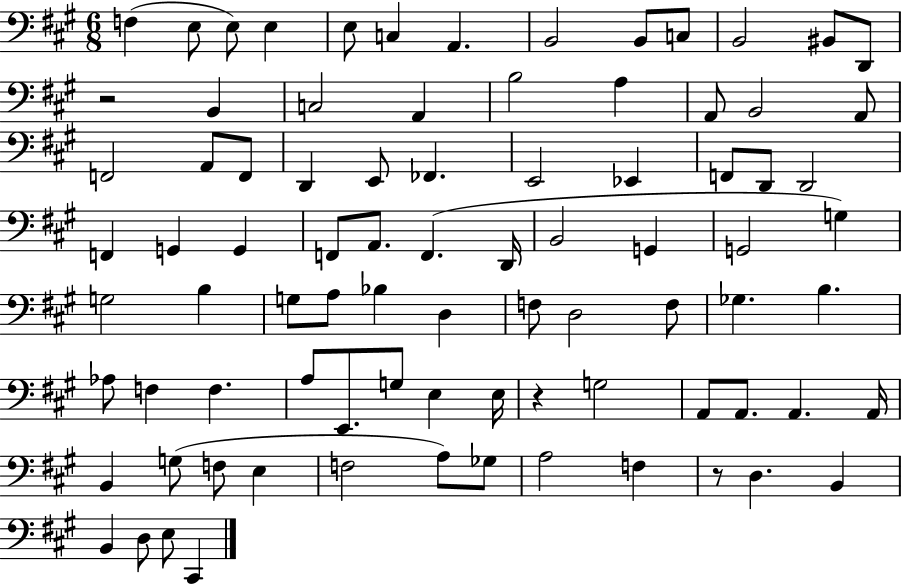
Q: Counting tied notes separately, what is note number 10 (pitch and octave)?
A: C3